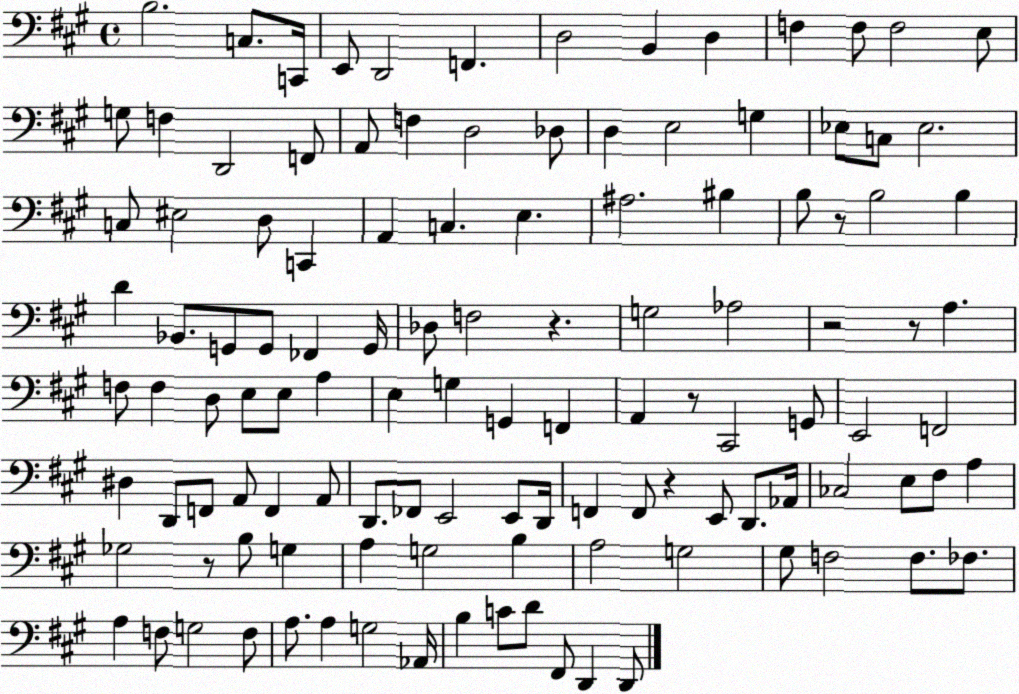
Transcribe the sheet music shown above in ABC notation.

X:1
T:
M:C
L:1/8
K:A clef=bass
B,6 =C,3/2 =C,,/2 | E,, D,,4 =F,,3 | D,4 B,,2 D,2 | =F,2 =F, =F,4 E, |
=G, =F,2 D,,4 =F,, | A,, =F,2 D,4 _D, | D,2 E,4 =G,2 | _E, =C, _E,6 |
=C, ^E,4 D, =C,,2 | A,,2 =C,3 E,3 | ^A,6 ^B,2 | B, z B,4 B,2 |
D2 _B,,3/2 =G,, =G,, _F,,2 =G,,/2 | _D, =F,4 z3 | =G,4 _A,4 | z4 z A,3 |
=F, =F,2 D, E, E, A,2 | E,2 =G,2 =G,,2 =F,,2 | A,,2 z C,,4 =G,, | E,,4 =F,,4 |
^D,2 =D,, =F,, A,, =F,,2 A,, | D,,3/2 _F,, E,,4 E,, D,,/2 | =F,,2 =F,, z2 E,, D,,3/2 _A,,/2 | _C,4 E, F, A,2 |
_G,4 z B, =G,2 | A,2 =G,4 B,2 | A,4 =G,4 | G, =F,4 =F,3/2 _F,3/2 |
A,2 =F, =G,4 =F, | A,3/2 A,2 =G,4 _A,,/2 | B,2 =C D F,, D,,2 D,, |]